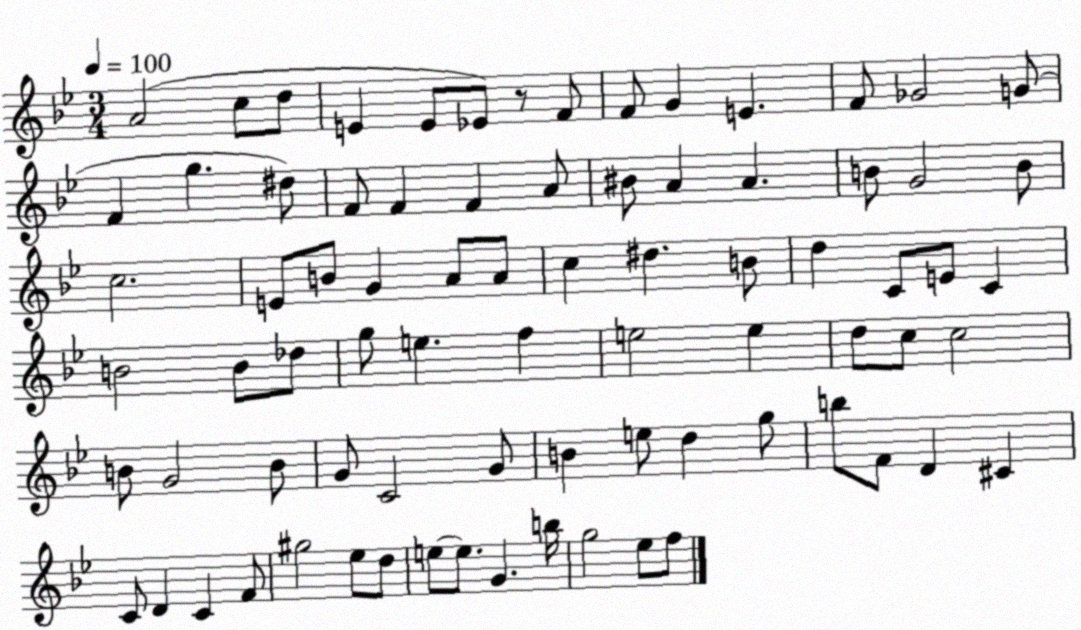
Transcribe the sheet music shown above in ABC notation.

X:1
T:
M:3/4
L:1/8
Q:1/4=100
K:Bb
(A4 c d | =E2 =E _E) z F | F G2 =E3 | F _G4 (=G |
F2 g3 ^d) | F F2 F2 A | ^B A2 A3 | =B G4 =B |
c6 | =E =B G2 A A | c2 ^d3 =B | d2 C =E C2 |
=B4 =B _d | g =e3 f2 | =e4 =e2 | d c c4 |
=B G4 =B | G C4 G | =B2 =e d2 g | =b F D2 ^C2 |
C D2 C2 F | ^g4 e d | =e- =e3/2 G3 =b/2 | g4 e f |]